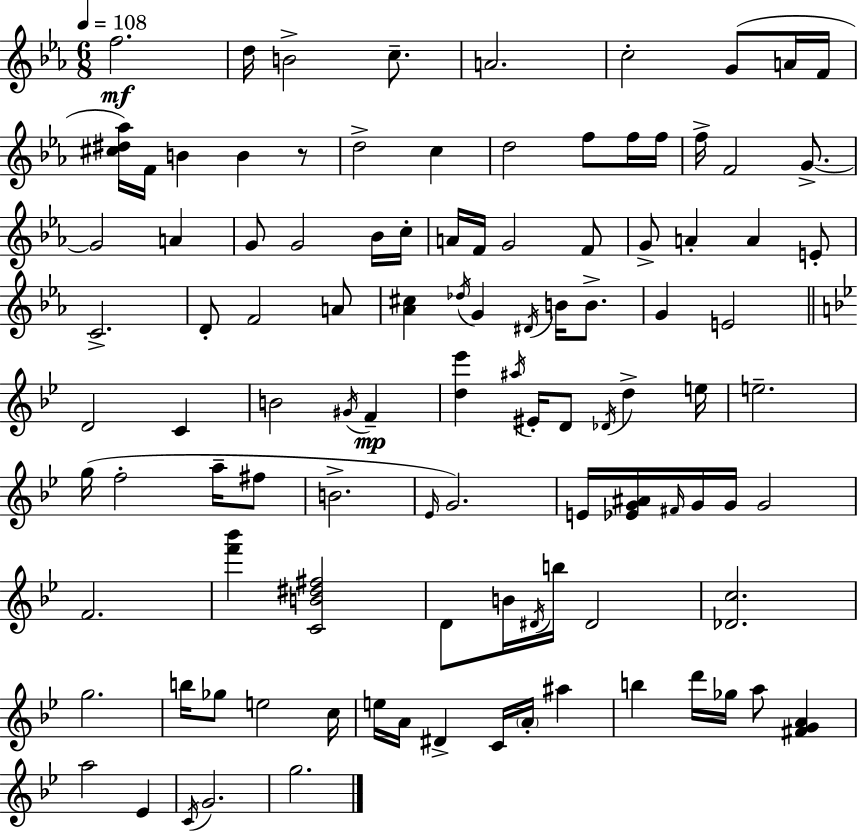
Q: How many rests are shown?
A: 1